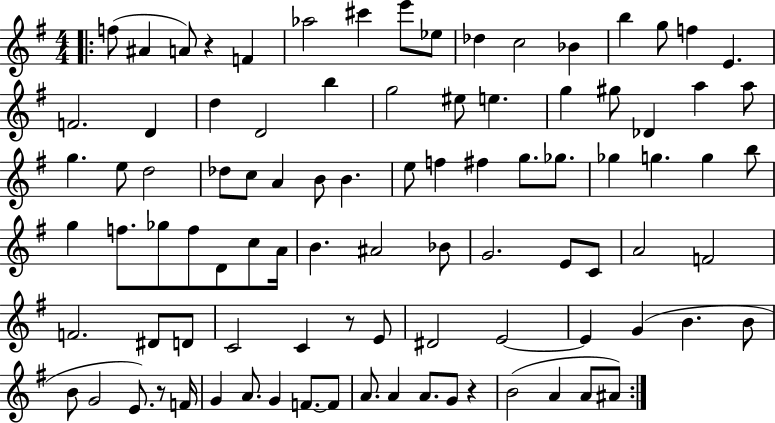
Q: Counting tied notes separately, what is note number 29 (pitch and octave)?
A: G5